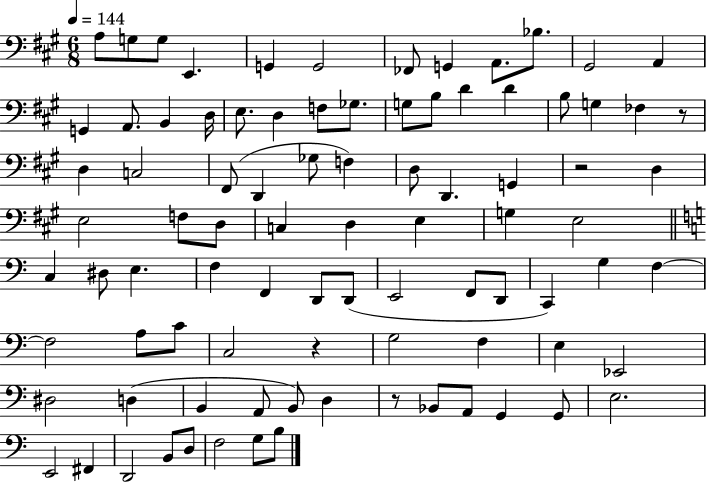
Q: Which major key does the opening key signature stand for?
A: A major